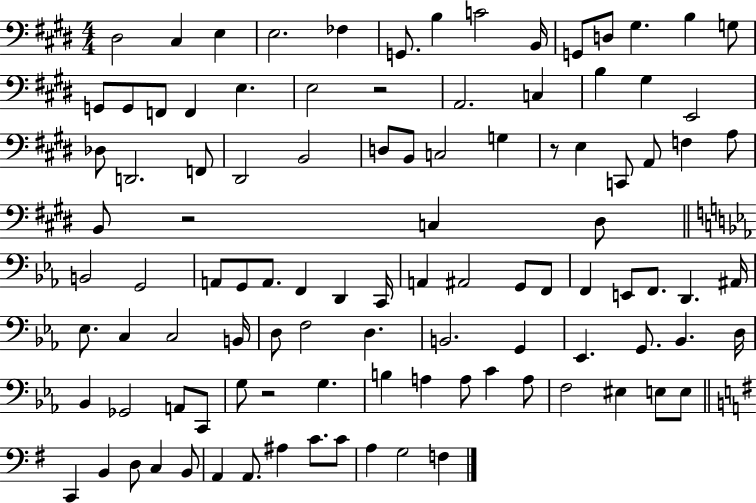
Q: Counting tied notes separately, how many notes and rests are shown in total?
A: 104